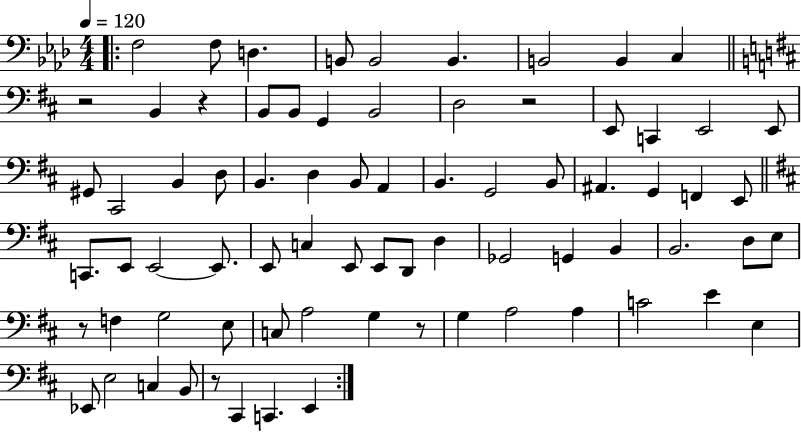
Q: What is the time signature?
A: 4/4